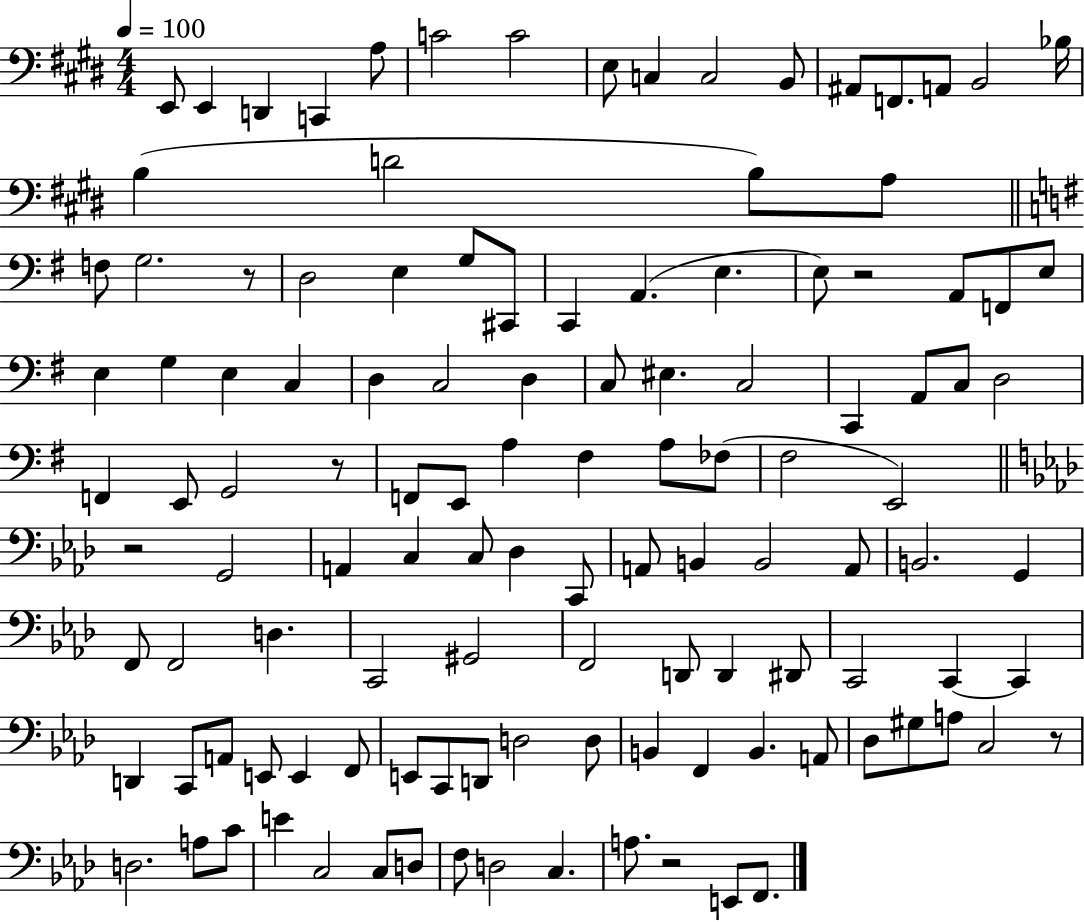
E2/e E2/q D2/q C2/q A3/e C4/h C4/h E3/e C3/q C3/h B2/e A#2/e F2/e. A2/e B2/h Bb3/s B3/q D4/h B3/e A3/e F3/e G3/h. R/e D3/h E3/q G3/e C#2/e C2/q A2/q. E3/q. E3/e R/h A2/e F2/e E3/e E3/q G3/q E3/q C3/q D3/q C3/h D3/q C3/e E#3/q. C3/h C2/q A2/e C3/e D3/h F2/q E2/e G2/h R/e F2/e E2/e A3/q F#3/q A3/e Fb3/e F#3/h E2/h R/h G2/h A2/q C3/q C3/e Db3/q C2/e A2/e B2/q B2/h A2/e B2/h. G2/q F2/e F2/h D3/q. C2/h G#2/h F2/h D2/e D2/q D#2/e C2/h C2/q C2/q D2/q C2/e A2/e E2/e E2/q F2/e E2/e C2/e D2/e D3/h D3/e B2/q F2/q B2/q. A2/e Db3/e G#3/e A3/e C3/h R/e D3/h. A3/e C4/e E4/q C3/h C3/e D3/e F3/e D3/h C3/q. A3/e. R/h E2/e F2/e.